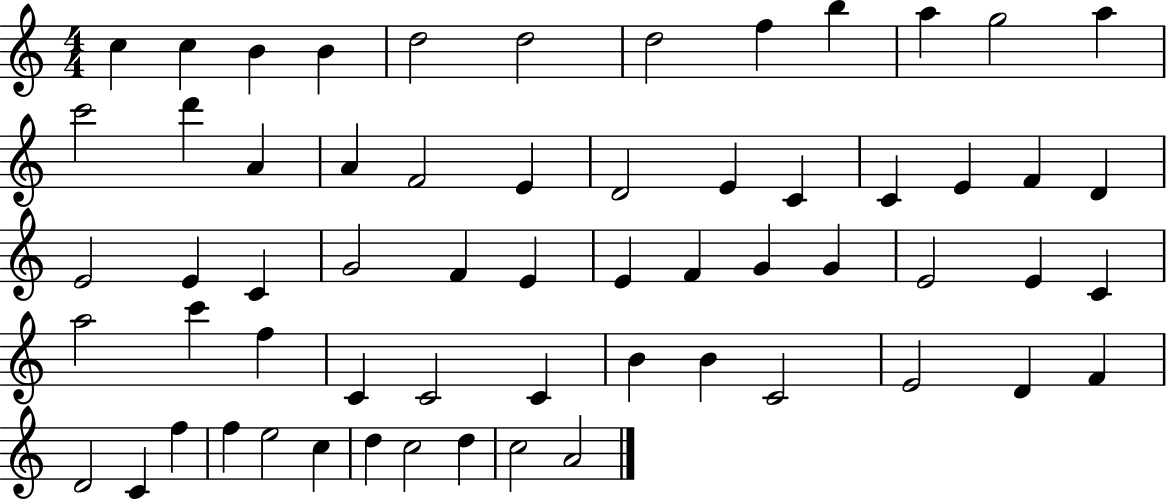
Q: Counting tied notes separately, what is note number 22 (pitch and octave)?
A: C4